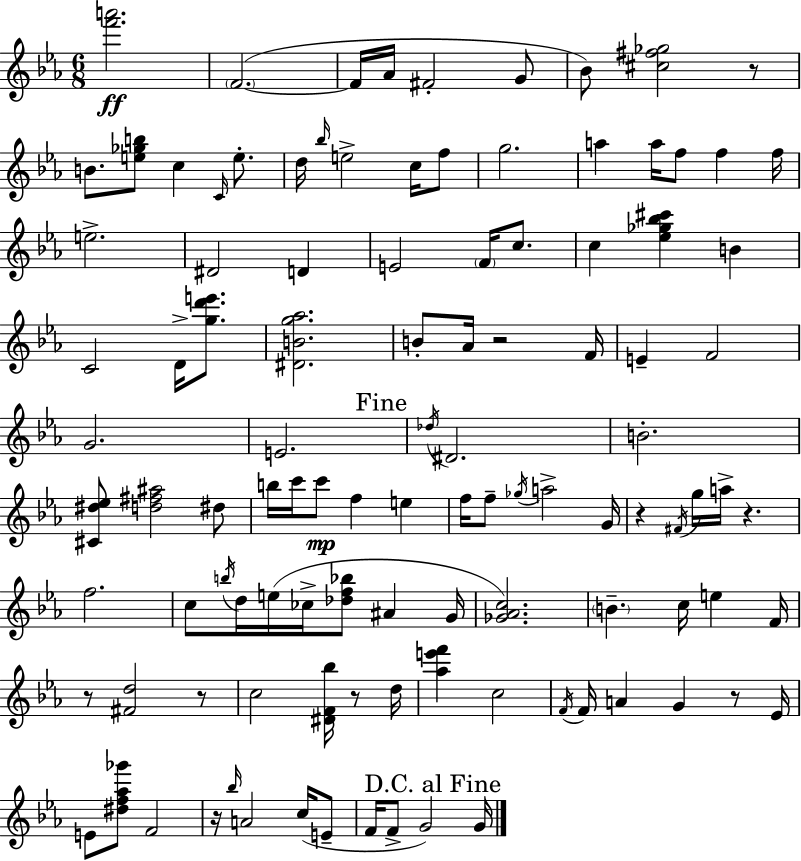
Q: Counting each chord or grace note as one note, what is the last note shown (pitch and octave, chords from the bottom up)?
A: G4